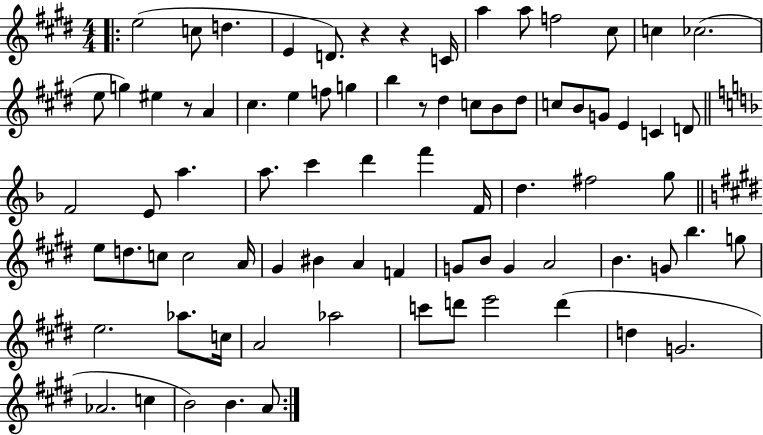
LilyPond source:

{
  \clef treble
  \numericTimeSignature
  \time 4/4
  \key e \major
  \repeat volta 2 { \bar ".|:" e''2( c''8 d''4. | e'4 d'8.) r4 r4 c'16 | a''4 a''8 f''2 cis''8 | c''4 ces''2.( | \break e''8 g''4) eis''4 r8 a'4 | cis''4. e''4 f''8 g''4 | b''4 r8 dis''4 c''8 b'8 dis''8 | c''8 b'8 g'8 e'4 c'4 d'8 | \break \bar "||" \break \key d \minor f'2 e'8 a''4. | a''8. c'''4 d'''4 f'''4 f'16 | d''4. fis''2 g''8 | \bar "||" \break \key e \major e''8 d''8. c''8 c''2 a'16 | gis'4 bis'4 a'4 f'4 | g'8 b'8 g'4 a'2 | b'4. g'8 b''4. g''8 | \break e''2. aes''8. c''16 | a'2 aes''2 | c'''8 d'''8 e'''2 d'''4( | d''4 g'2. | \break aes'2. c''4 | b'2) b'4. a'8 | }
}